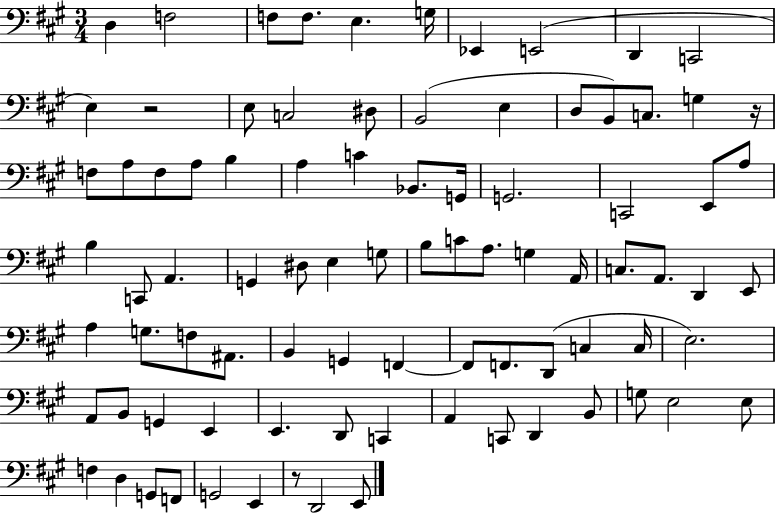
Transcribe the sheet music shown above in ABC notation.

X:1
T:
M:3/4
L:1/8
K:A clef=bass
D,2 =F,4 | =F, =F,3/2 E,3 =G,/2 | _E,,2 (=E,,4 | D,,2 =C,,4 |
E,2) z4 | E, =C,4 ^D, | (B,,4 E,2 | D, B,,) =C,3/2 =G,2 z/2 |
=F, A, =F, A, B,2 | A,2 =C2 _B,,3/2 =G,,/2 | =G,,6 | =C,,4 E,, A, |
B,2 =C,, A,,3 | =G,,2 ^D, E,2 =G, | B, =C A,3/2 =G,2 A,,/2 | =C,3/2 A,,3/2 D,,2 E,, |
A,2 =G,3/2 =F, ^A,,3/2 | B,,2 =G,,2 =F,,2- | =F,, =F,,3/2 (D,, =C,2 =C,/2 | E,6) |
A,, B,, =G,,2 E,,2 | E,,3 D,, =C,,2 | A,,2 =C,, D,,2 B,, | =G, E,4 E, |
=F,2 D,2 =G,, =F,, | =G,,4 E,,2 | z D,,4 E,, |]